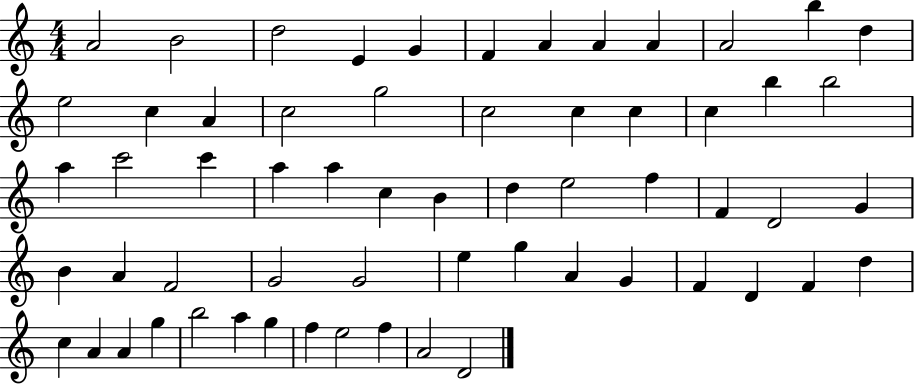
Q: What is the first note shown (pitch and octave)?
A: A4